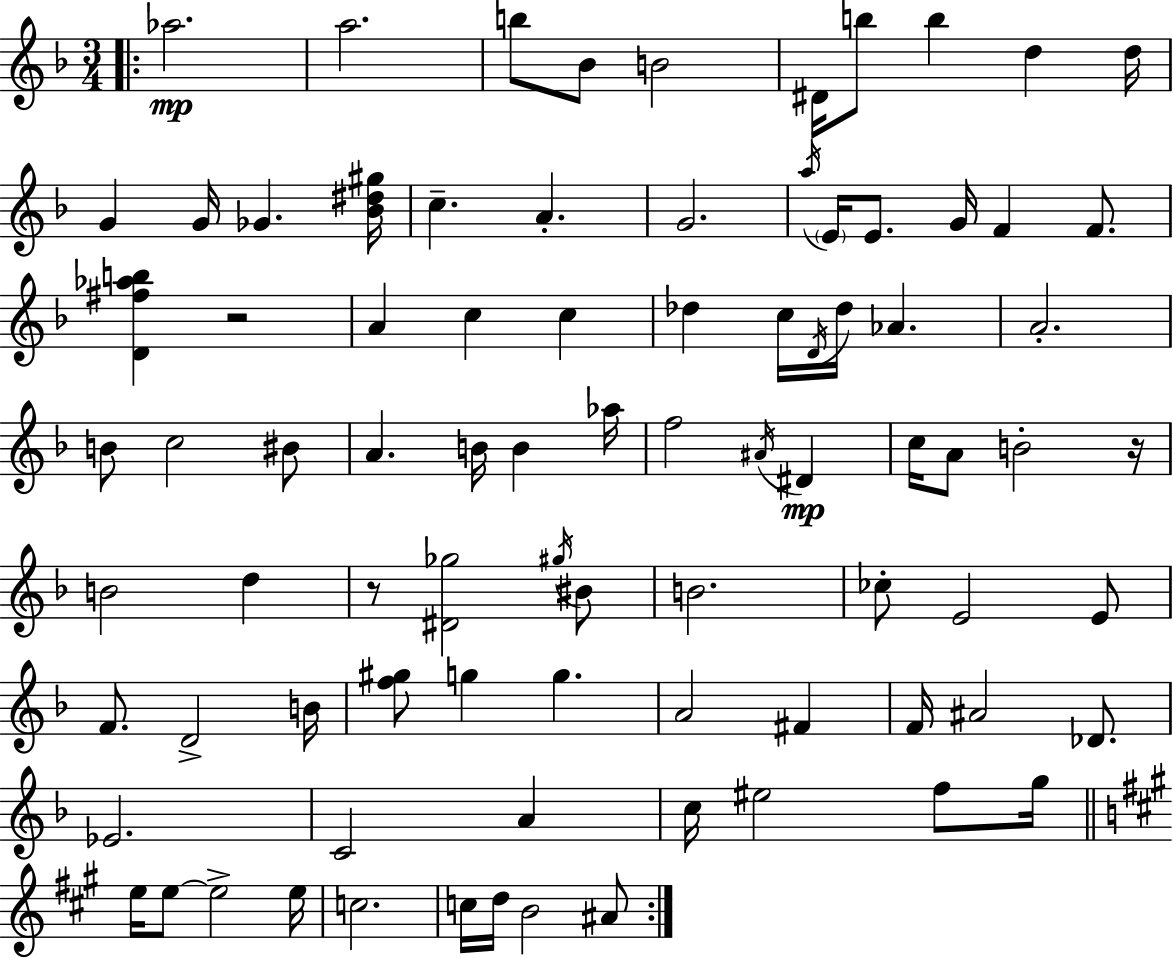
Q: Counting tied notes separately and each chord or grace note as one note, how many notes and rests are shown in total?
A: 85